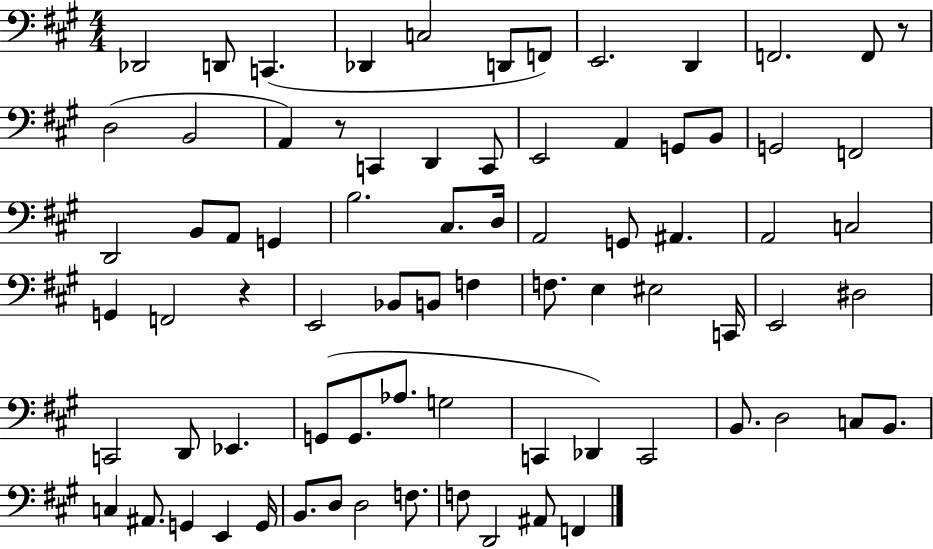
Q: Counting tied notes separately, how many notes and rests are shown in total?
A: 77